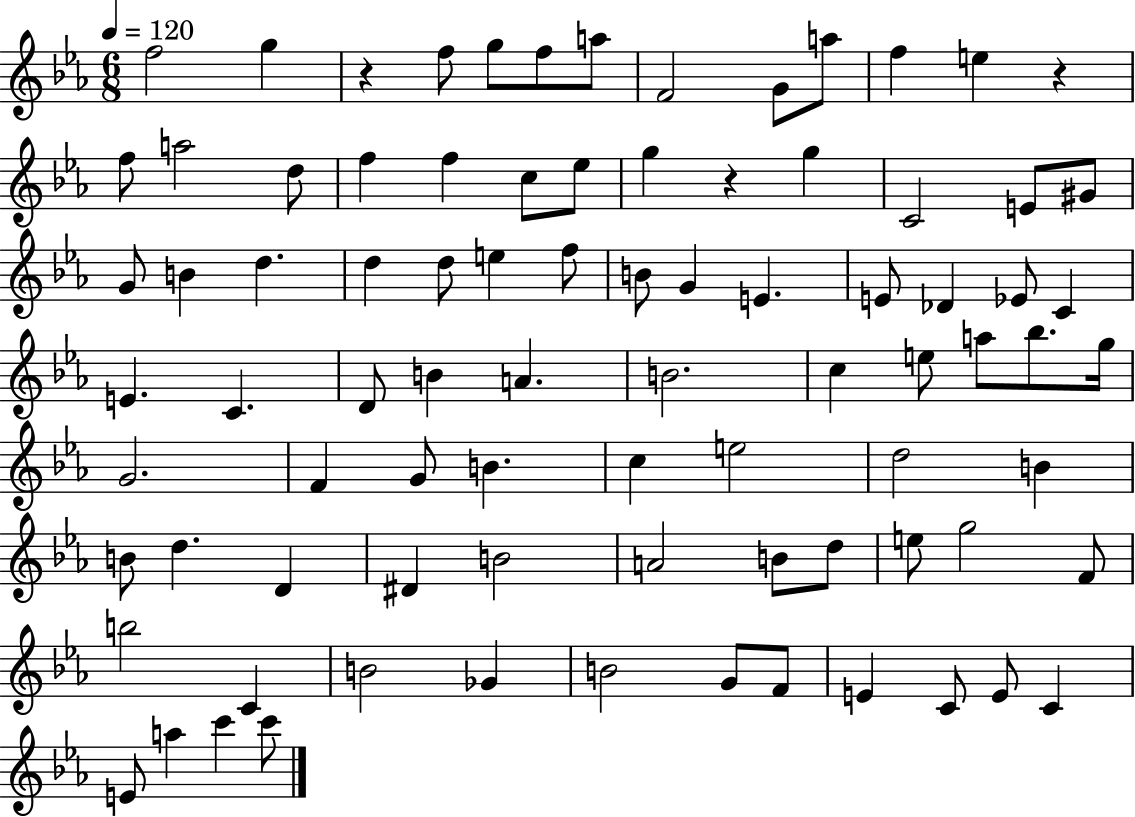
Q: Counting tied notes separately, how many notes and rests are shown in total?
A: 85